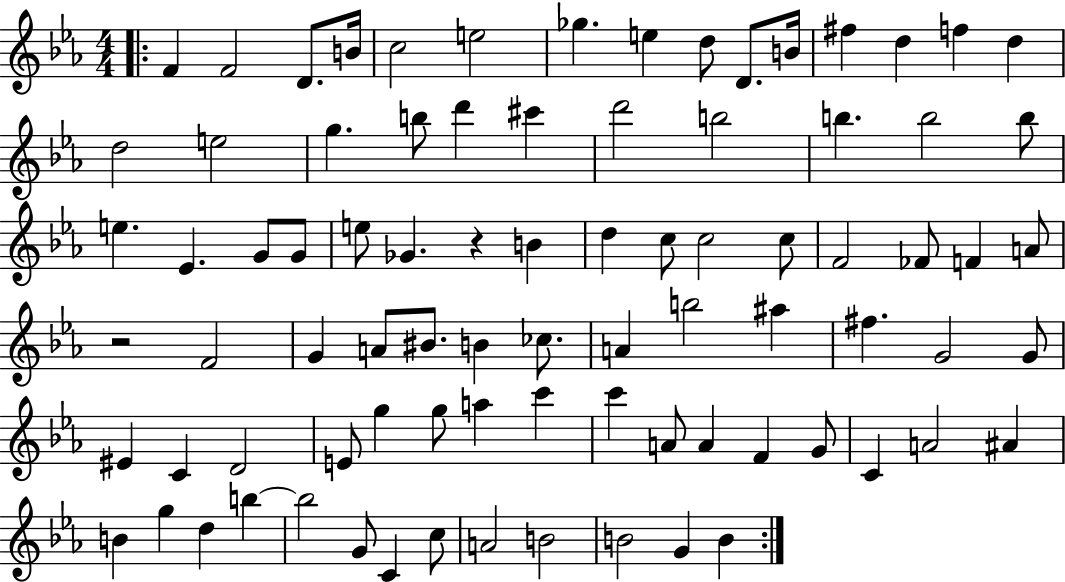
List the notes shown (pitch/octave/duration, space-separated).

F4/q F4/h D4/e. B4/s C5/h E5/h Gb5/q. E5/q D5/e D4/e. B4/s F#5/q D5/q F5/q D5/q D5/h E5/h G5/q. B5/e D6/q C#6/q D6/h B5/h B5/q. B5/h B5/e E5/q. Eb4/q. G4/e G4/e E5/e Gb4/q. R/q B4/q D5/q C5/e C5/h C5/e F4/h Fb4/e F4/q A4/e R/h F4/h G4/q A4/e B#4/e. B4/q Cb5/e. A4/q B5/h A#5/q F#5/q. G4/h G4/e E#4/q C4/q D4/h E4/e G5/q G5/e A5/q C6/q C6/q A4/e A4/q F4/q G4/e C4/q A4/h A#4/q B4/q G5/q D5/q B5/q B5/h G4/e C4/q C5/e A4/h B4/h B4/h G4/q B4/q